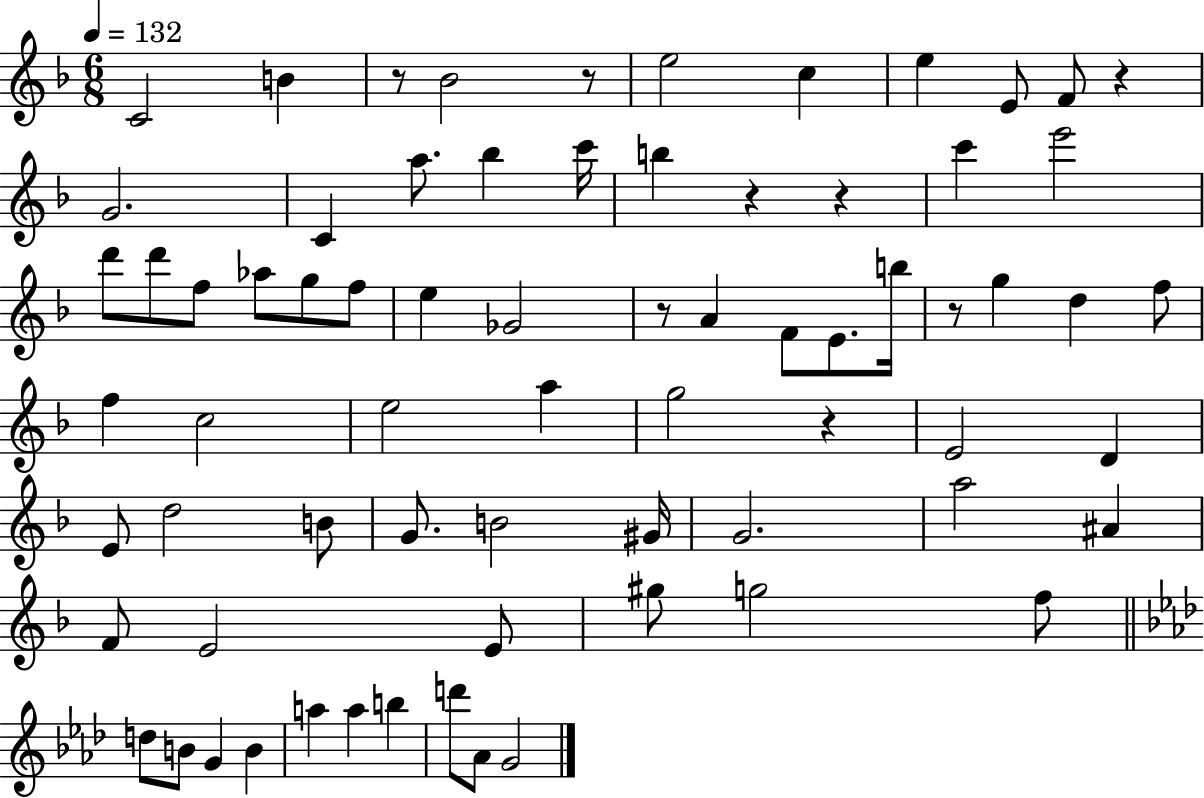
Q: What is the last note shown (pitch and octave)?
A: G4